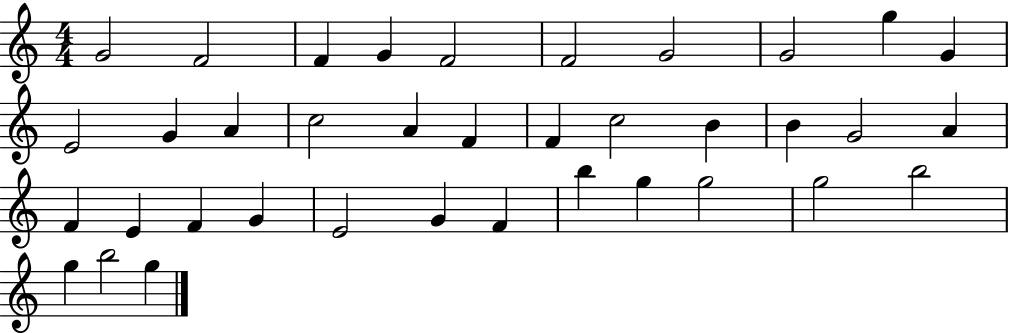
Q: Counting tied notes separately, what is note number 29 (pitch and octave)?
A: F4